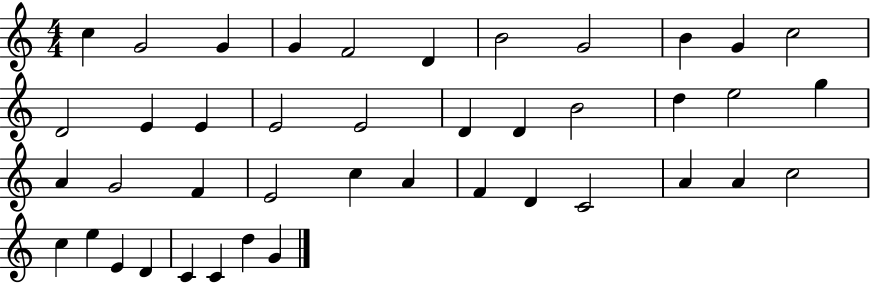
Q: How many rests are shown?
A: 0